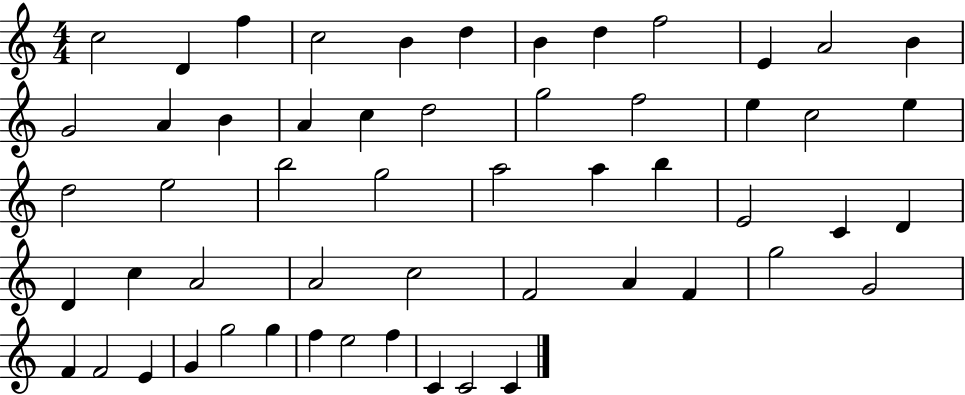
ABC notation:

X:1
T:
M:4/4
L:1/8
K:C
c4 D2 f2 | c4 B2 d2 | B2 d2 f4 | E2 A4 B2 |
G4 A2 B2 | A2 c2 d4 | g4 f4 | e2 c4 e2 |
d4 e4 | b4 g4 | a4 a2 b2 | E4 C2 D2 |
D2 c2 A4 | A4 c4 | F4 A2 F2 | g4 G4 |
F2 F4 E2 | G2 g4 g2 | f2 e4 f2 | C2 C4 C2 |]